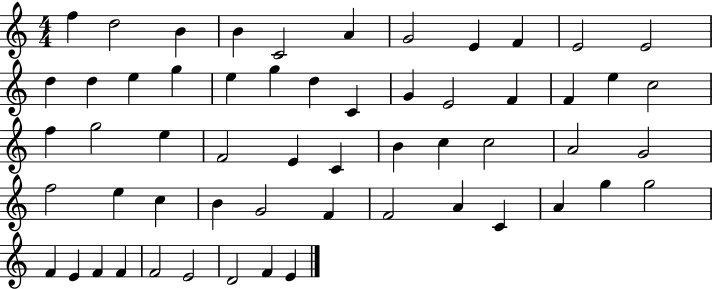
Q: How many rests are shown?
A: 0